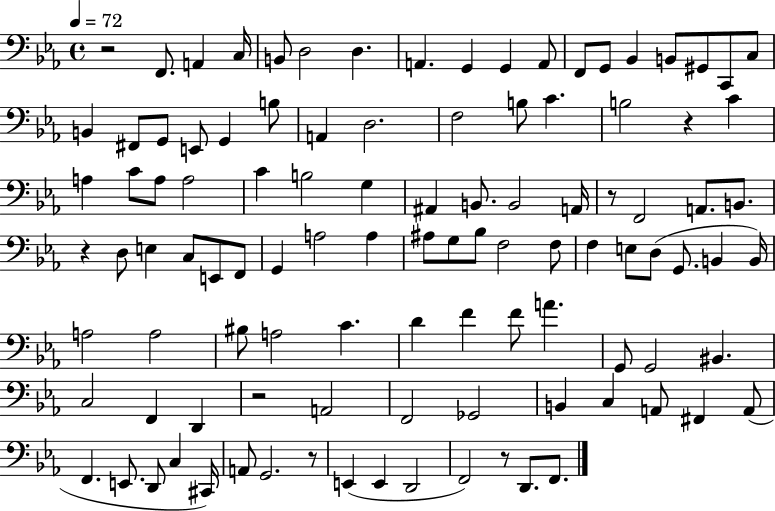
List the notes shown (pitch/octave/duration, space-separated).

R/h F2/e. A2/q C3/s B2/e D3/h D3/q. A2/q. G2/q G2/q A2/e F2/e G2/e Bb2/q B2/e G#2/e C2/e C3/e B2/q F#2/e G2/e E2/e G2/q B3/e A2/q D3/h. F3/h B3/e C4/q. B3/h R/q C4/q A3/q C4/e A3/e A3/h C4/q B3/h G3/q A#2/q B2/e. B2/h A2/s R/e F2/h A2/e. B2/e. R/q D3/e E3/q C3/e E2/e F2/e G2/q A3/h A3/q A#3/e G3/e Bb3/e F3/h F3/e F3/q E3/e D3/e G2/e. B2/q B2/s A3/h A3/h B#3/e A3/h C4/q. D4/q F4/q F4/e A4/q. G2/e G2/h B#2/q. C3/h F2/q D2/q R/h A2/h F2/h Gb2/h B2/q C3/q A2/e F#2/q A2/e F2/q. E2/e. D2/e C3/q C#2/s A2/e G2/h. R/e E2/q E2/q D2/h F2/h R/e D2/e. F2/e.